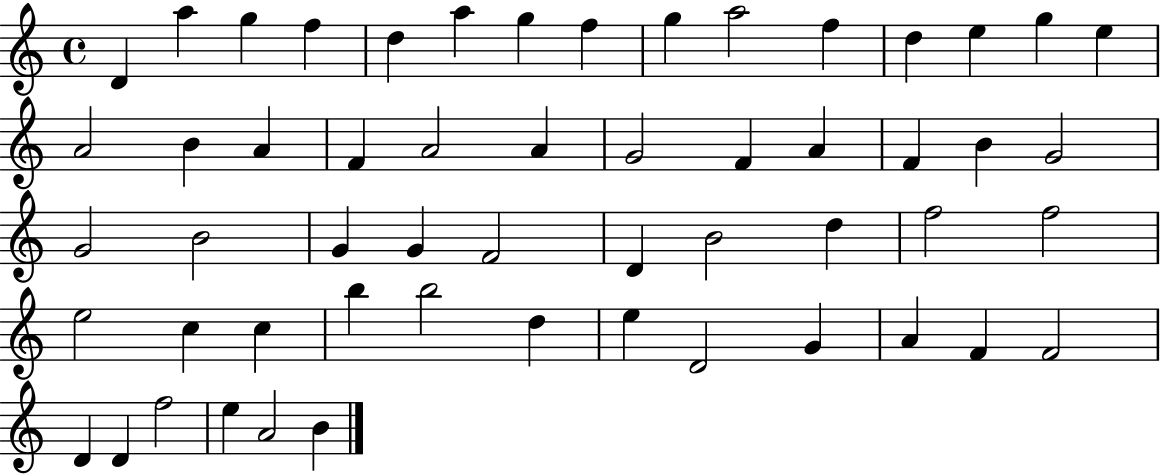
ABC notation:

X:1
T:
M:C
L:1/8
K:C
D2 a2 g2 f2 | d2 a2 g2 f2 | g2 a4 f2 | d2 e2 g2 e2 |
A4 B2 A2 | F2 A4 A2 | G4 F2 A2 | F2 B2 G4 |
G4 B4 | G2 G2 F4 | D2 B4 d2 | f4 f4 |
e4 c2 c2 | b2 b4 d2 | e2 D4 G2 | A2 F2 F4 |
D2 D2 f4 | e2 A4 B2 |]